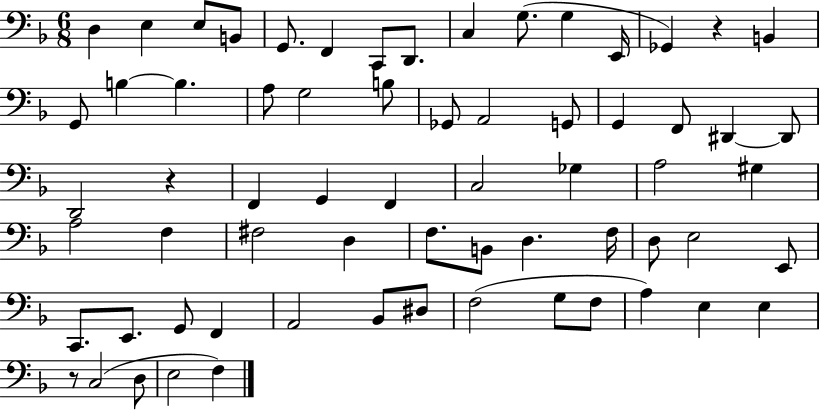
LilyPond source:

{
  \clef bass
  \numericTimeSignature
  \time 6/8
  \key f \major
  d4 e4 e8 b,8 | g,8. f,4 c,8 d,8. | c4 g8.( g4 e,16 | ges,4) r4 b,4 | \break g,8 b4~ b4. | a8 g2 b8 | ges,8 a,2 g,8 | g,4 f,8 dis,4~ dis,8 | \break d,2 r4 | f,4 g,4 f,4 | c2 ges4 | a2 gis4 | \break a2 f4 | fis2 d4 | f8. b,8 d4. f16 | d8 e2 e,8 | \break c,8. e,8. g,8 f,4 | a,2 bes,8 dis8 | f2( g8 f8 | a4) e4 e4 | \break r8 c2( d8 | e2 f4) | \bar "|."
}